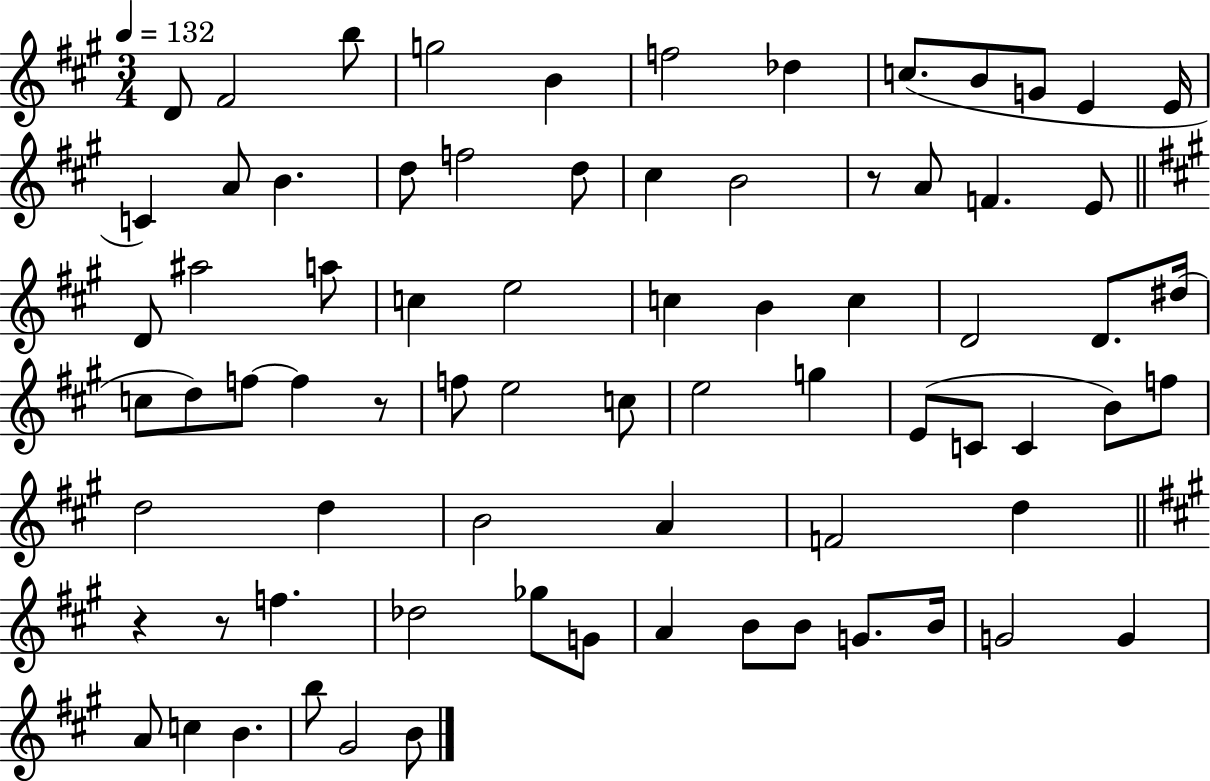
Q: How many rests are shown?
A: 4